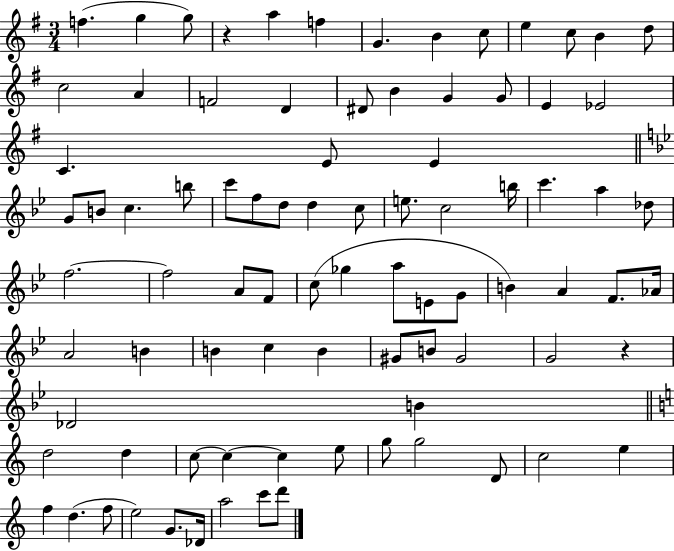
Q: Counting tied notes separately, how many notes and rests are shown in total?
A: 86